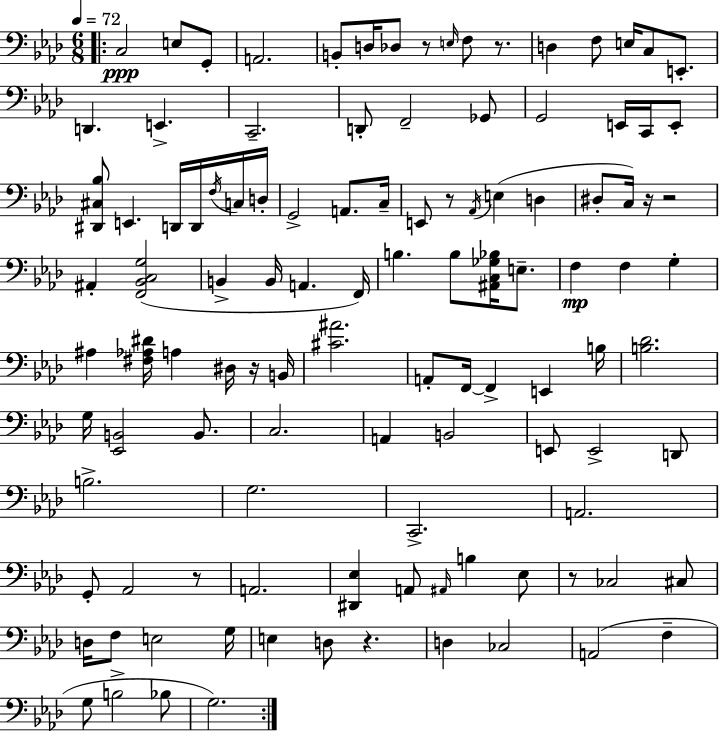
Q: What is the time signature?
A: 6/8